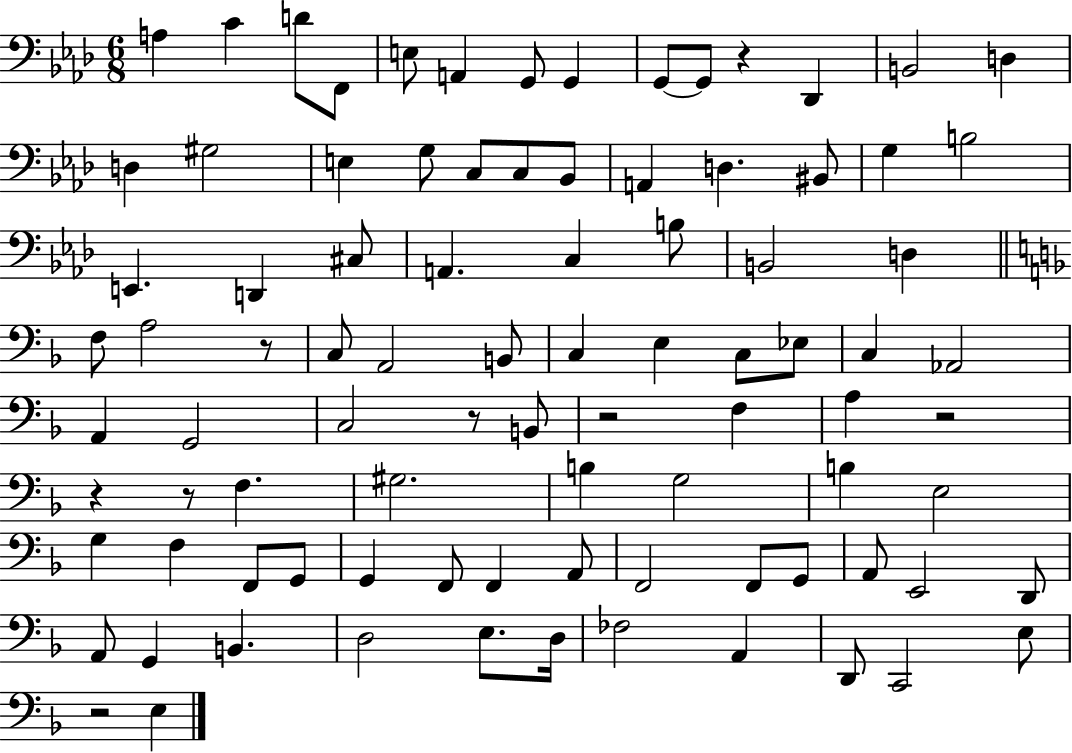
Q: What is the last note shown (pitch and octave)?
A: E3